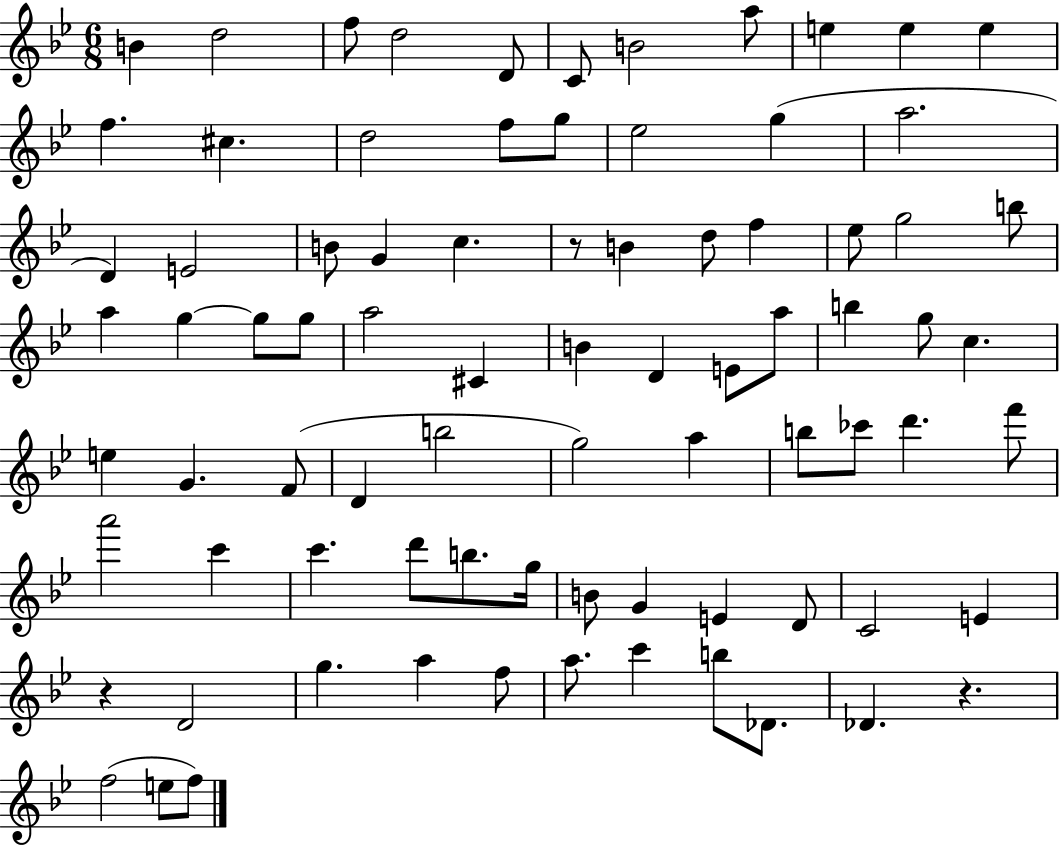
{
  \clef treble
  \numericTimeSignature
  \time 6/8
  \key bes \major
  b'4 d''2 | f''8 d''2 d'8 | c'8 b'2 a''8 | e''4 e''4 e''4 | \break f''4. cis''4. | d''2 f''8 g''8 | ees''2 g''4( | a''2. | \break d'4) e'2 | b'8 g'4 c''4. | r8 b'4 d''8 f''4 | ees''8 g''2 b''8 | \break a''4 g''4~ g''8 g''8 | a''2 cis'4 | b'4 d'4 e'8 a''8 | b''4 g''8 c''4. | \break e''4 g'4. f'8( | d'4 b''2 | g''2) a''4 | b''8 ces'''8 d'''4. f'''8 | \break a'''2 c'''4 | c'''4. d'''8 b''8. g''16 | b'8 g'4 e'4 d'8 | c'2 e'4 | \break r4 d'2 | g''4. a''4 f''8 | a''8. c'''4 b''8 des'8. | des'4. r4. | \break f''2( e''8 f''8) | \bar "|."
}